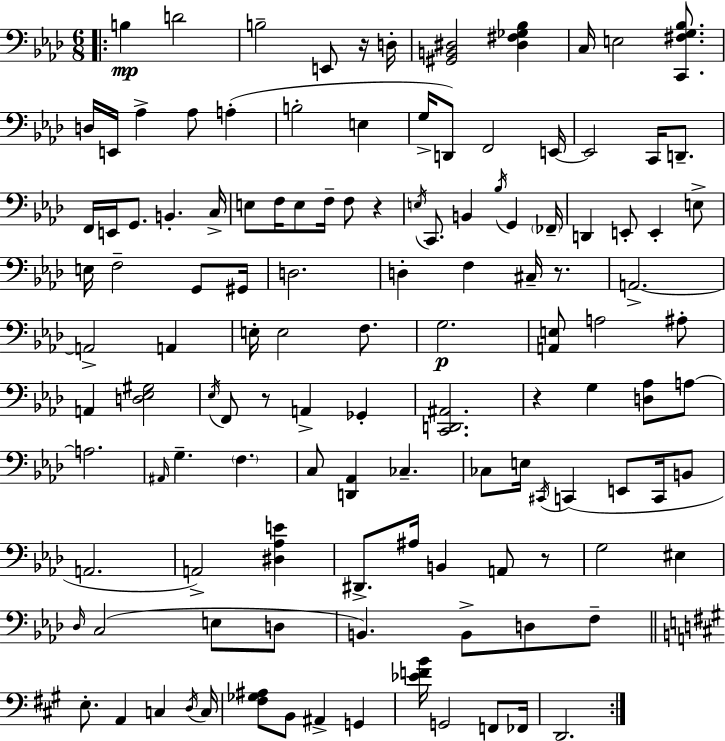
B3/q D4/h B3/h E2/e R/s D3/s [G#2,B2,D#3]/h [D#3,F#3,Gb3,Bb3]/q C3/s E3/h [C2,F#3,G3,Bb3]/e. D3/s E2/s Ab3/q Ab3/e A3/q B3/h E3/q G3/s D2/e F2/h E2/s E2/h C2/s D2/e. F2/s E2/s G2/e. B2/q. C3/s E3/e F3/s E3/e F3/s F3/e R/q {E3/s} C2/e. B2/q {Bb3/s} G2/q Fb2/s D2/q E2/e E2/q E3/e E3/s F3/h G2/e G#2/s D3/h. D3/q F3/q C#3/s R/e. A2/h. A2/h A2/q E3/s E3/h F3/e. G3/h. [A2,E3]/e A3/h A#3/e A2/q [D3,Eb3,G#3]/h {Eb3/s} F2/e R/e A2/q Gb2/q [C2,D2,A#2]/h. R/q G3/q [D3,Ab3]/e A3/e A3/h. {A#2/s} G3/q. F3/q. C3/e [D2,Ab2]/q Cb3/q. Cb3/e E3/s {C#2/s} C2/q E2/e C2/s B2/e A2/h. A2/h [D#3,Ab3,E4]/q D#2/e. A#3/s B2/q A2/e R/e G3/h E#3/q {Db3/s} C3/h E3/e D3/e B2/q. B2/e D3/e F3/e E3/e. A2/q C3/q {D3/s} C3/s [F#3,Gb3,A#3]/e B2/e A#2/q G2/q [Eb4,F4,B4]/s G2/h F2/e Fb2/s D2/h.